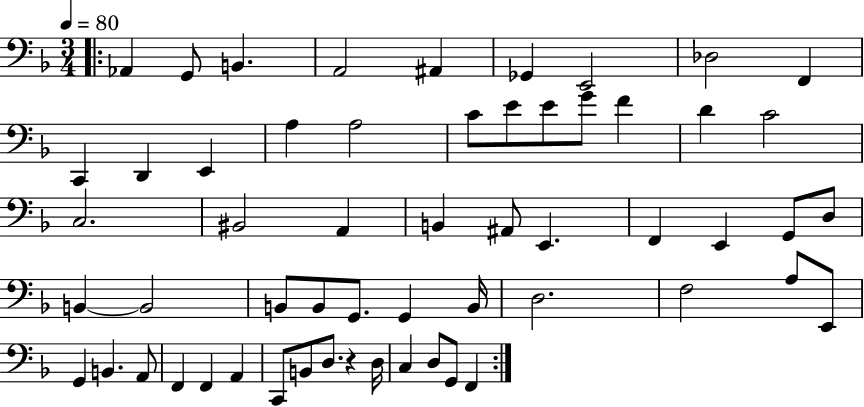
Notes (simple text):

Ab2/q G2/e B2/q. A2/h A#2/q Gb2/q E2/h Db3/h F2/q C2/q D2/q E2/q A3/q A3/h C4/e E4/e E4/e G4/e F4/q D4/q C4/h C3/h. B#2/h A2/q B2/q A#2/e E2/q. F2/q E2/q G2/e D3/e B2/q B2/h B2/e B2/e G2/e. G2/q B2/s D3/h. F3/h A3/e E2/e G2/q B2/q. A2/e F2/q F2/q A2/q C2/e B2/e D3/e. R/q D3/s C3/q D3/e G2/e F2/q